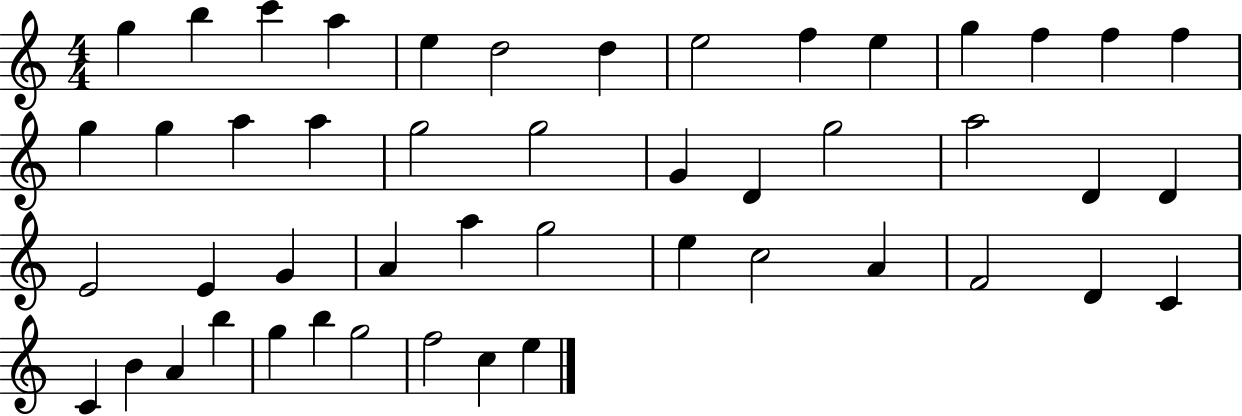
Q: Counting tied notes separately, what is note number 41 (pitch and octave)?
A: A4